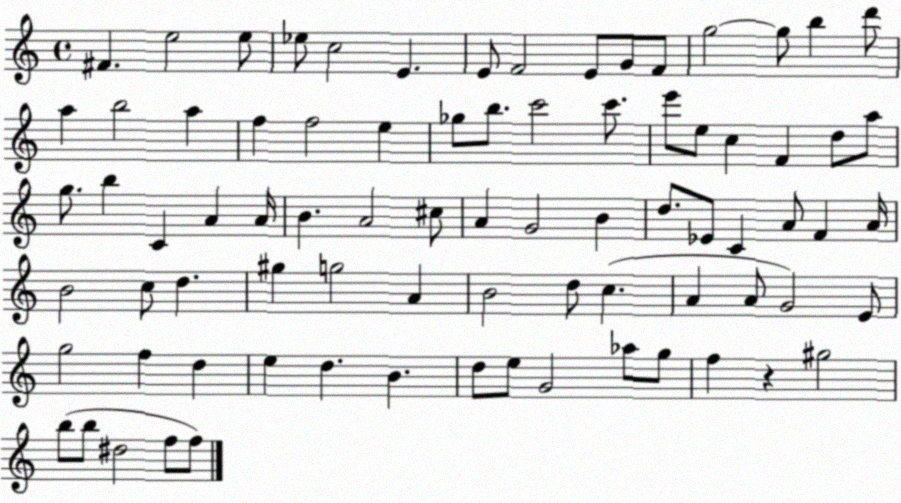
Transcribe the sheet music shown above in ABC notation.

X:1
T:
M:C
L:1/8
K:C
^F3 e4 e | _e c4 =E3 | E F4 E G F | g4- g b2 d' |
a2 b4 a2 | f2 f4 e2 | _g b3/2 c'4 c'3/2 | e' e c2 F2 d a |
g3/2 b2 C2 A2 A/2 | B3 A4 ^c | A2 G4 B2 | d3/2 _E C2 A F2 A/2 |
B4 c d3 | ^g2 =g4 A2 | B4 d (c3 | A2 A G4) E |
g4 f2 d2 | e2 d3 B3 | d e G4 _a g | f2 z2 ^g4 |
(b b ^d4 f f) |]